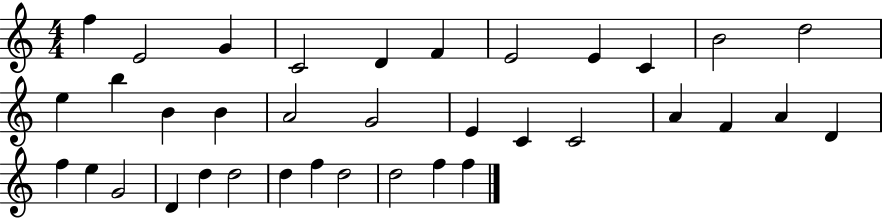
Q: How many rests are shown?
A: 0